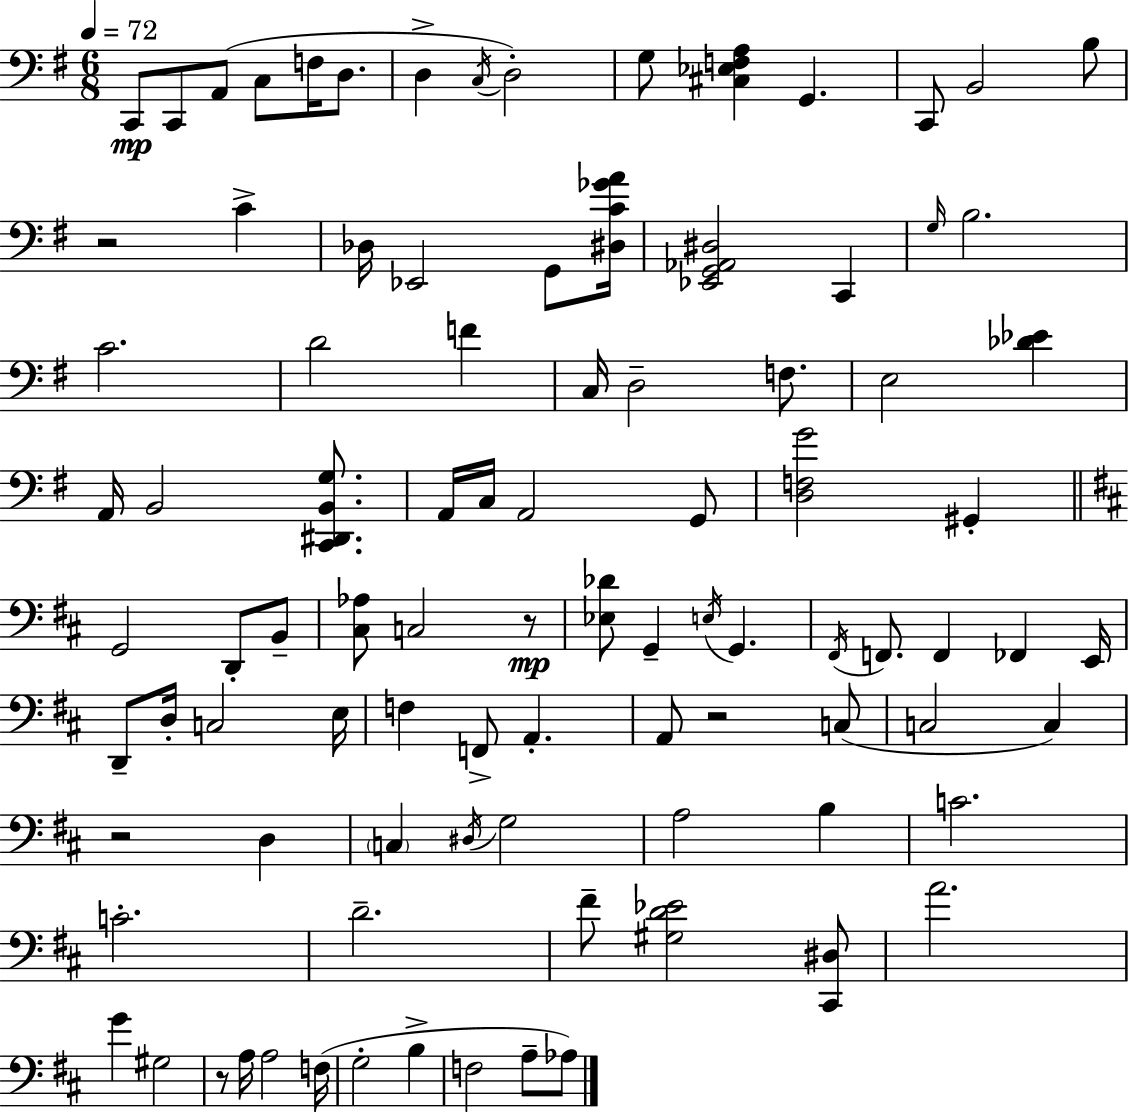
C2/e C2/e A2/e C3/e F3/s D3/e. D3/q {C3/s} D3/h G3/e [C#3,Eb3,F3,A3]/q G2/q. C2/e B2/h B3/e R/h C4/q Db3/s Eb2/h G2/e [D#3,C4,Gb4,A4]/s [Eb2,G2,Ab2,D#3]/h C2/q {G3/s} B3/h. C4/h. D4/h F4/q C3/s D3/h F3/e. E3/h [Db4,Eb4]/q A2/s B2/h [C2,D#2,B2,G3]/e. A2/s C3/s A2/h G2/e [D3,F3,G4]/h G#2/q G2/h D2/e B2/e [C#3,Ab3]/e C3/h R/e [Eb3,Db4]/e G2/q {E3/s} G2/q. {F#2/s} F2/e. F2/q Fb2/q E2/s D2/e D3/s C3/h E3/s F3/q F2/e A2/q. A2/e R/h C3/e C3/h C3/q R/h D3/q C3/q {D#3/s} G3/h A3/h B3/q C4/h. C4/h. D4/h. F#4/e [G#3,D4,Eb4]/h [C#2,D#3]/e A4/h. G4/q G#3/h R/e A3/s A3/h F3/s G3/h B3/q F3/h A3/e Ab3/e